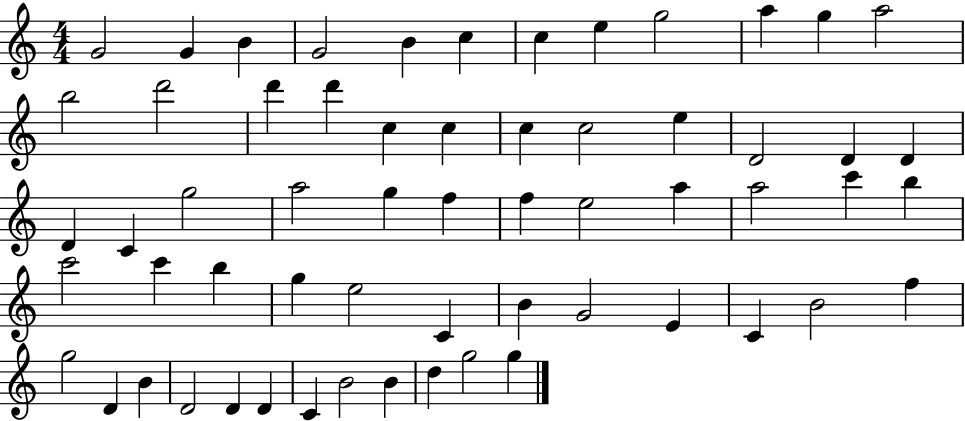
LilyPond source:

{
  \clef treble
  \numericTimeSignature
  \time 4/4
  \key c \major
  g'2 g'4 b'4 | g'2 b'4 c''4 | c''4 e''4 g''2 | a''4 g''4 a''2 | \break b''2 d'''2 | d'''4 d'''4 c''4 c''4 | c''4 c''2 e''4 | d'2 d'4 d'4 | \break d'4 c'4 g''2 | a''2 g''4 f''4 | f''4 e''2 a''4 | a''2 c'''4 b''4 | \break c'''2 c'''4 b''4 | g''4 e''2 c'4 | b'4 g'2 e'4 | c'4 b'2 f''4 | \break g''2 d'4 b'4 | d'2 d'4 d'4 | c'4 b'2 b'4 | d''4 g''2 g''4 | \break \bar "|."
}